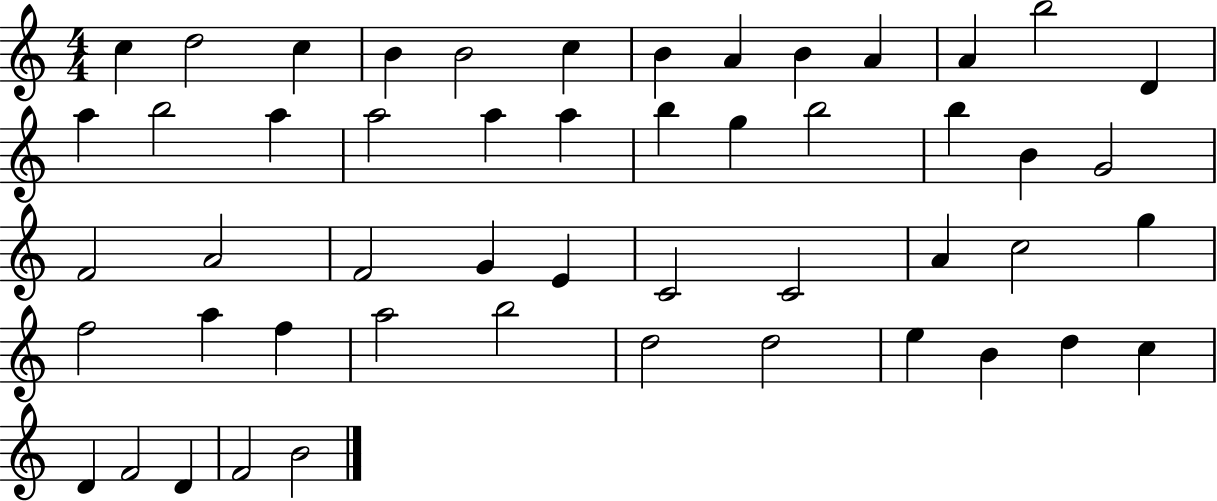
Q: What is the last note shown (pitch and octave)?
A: B4